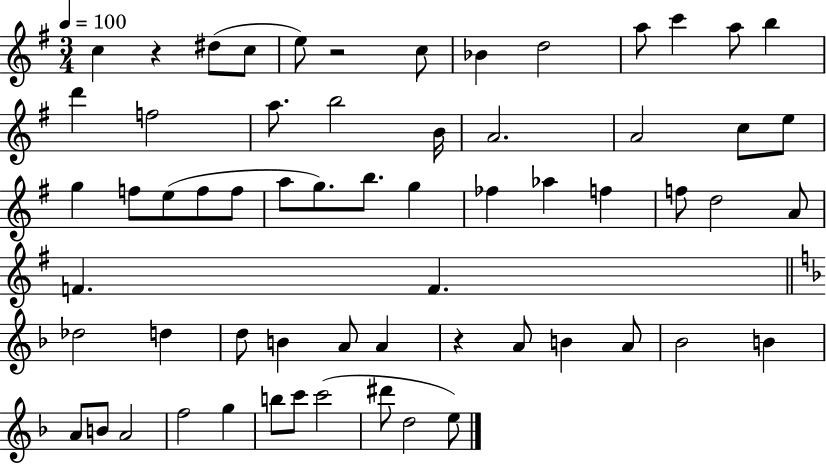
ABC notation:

X:1
T:
M:3/4
L:1/8
Q:1/4=100
K:G
c2 z2 (^d c | e) z4 c | _B2 d4 | a c'2 a b2 |
d'2 =f4 | a3/2 b4 B/2 | A6 | A4 c e |
g2 =f (e =f =f | a g3/2) b3/2 g2 | _f2 _a2 =f2 | =f d4 A |
=F3 =F3 ||
K:F
_d4 =d2 | d =B2 A A2 | z2 A =B2 A | B4 =B2 |
A =B A4 | f4 g2 | =b c' (c'4 | ^d' =d4 e) |]